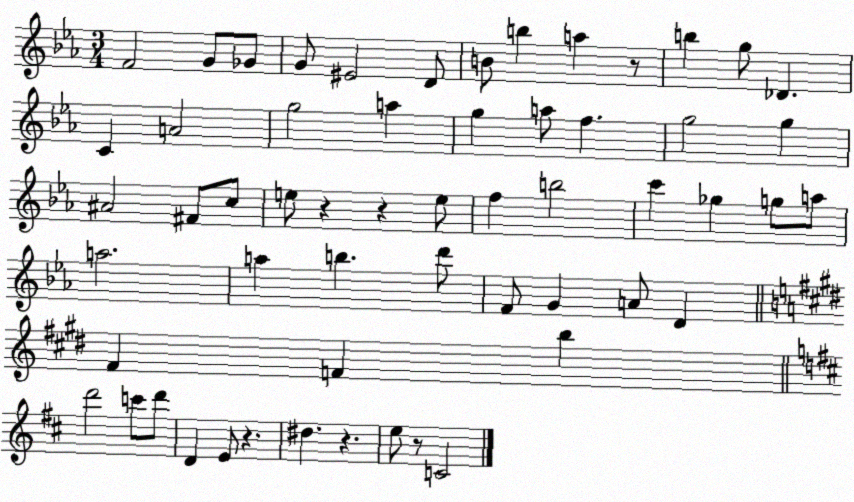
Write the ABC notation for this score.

X:1
T:
M:3/4
L:1/8
K:Eb
F4 G _G | G ^E4 D | =B =b2 =a2 z | =b2 g _D3 |
C2 =A4 | g4 =a2 | g2 =a f3 | g4 g2 |
^A4 ^F c | =e z2 z2 =e | f2 =b4 | c'2 _g2 =g =a |
=a6 | =a2 =b3 d' | F G2 =A D2 ||
K:E
F2 =F2 b2 ||
K:D
d'4 =c' d' | D2 E z3 | ^d3 z3 | e z =C4 |]